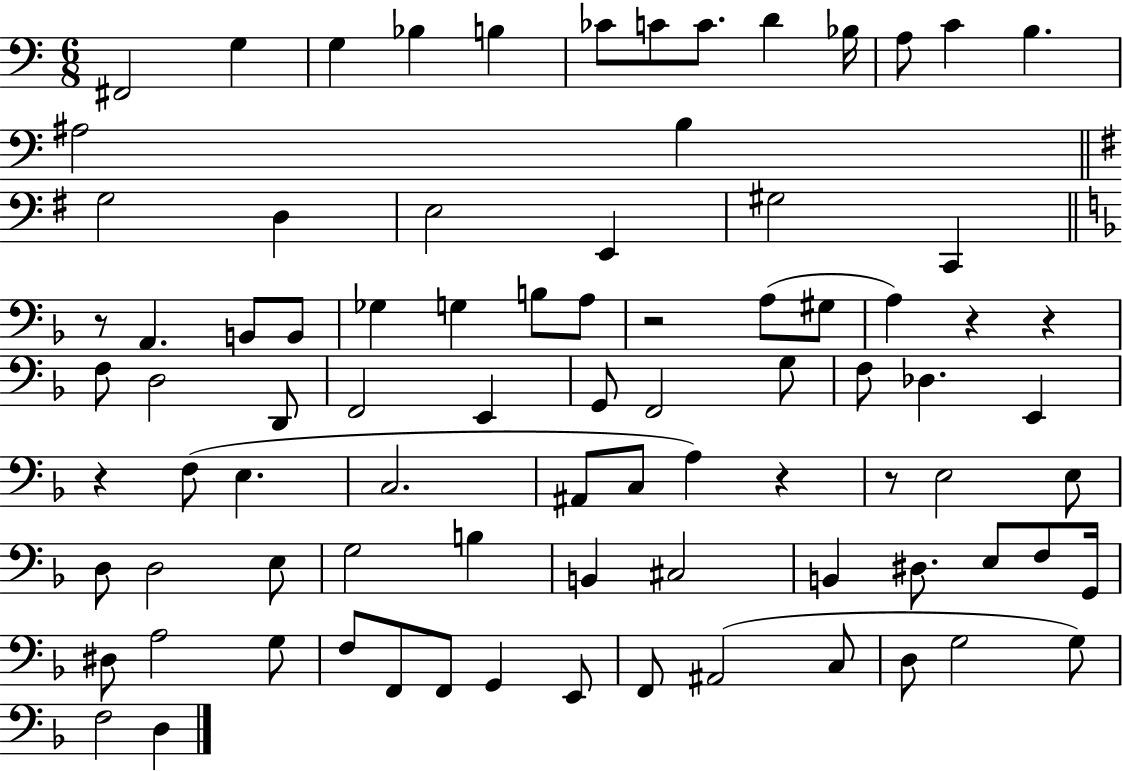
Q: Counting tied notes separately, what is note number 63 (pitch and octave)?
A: D#3